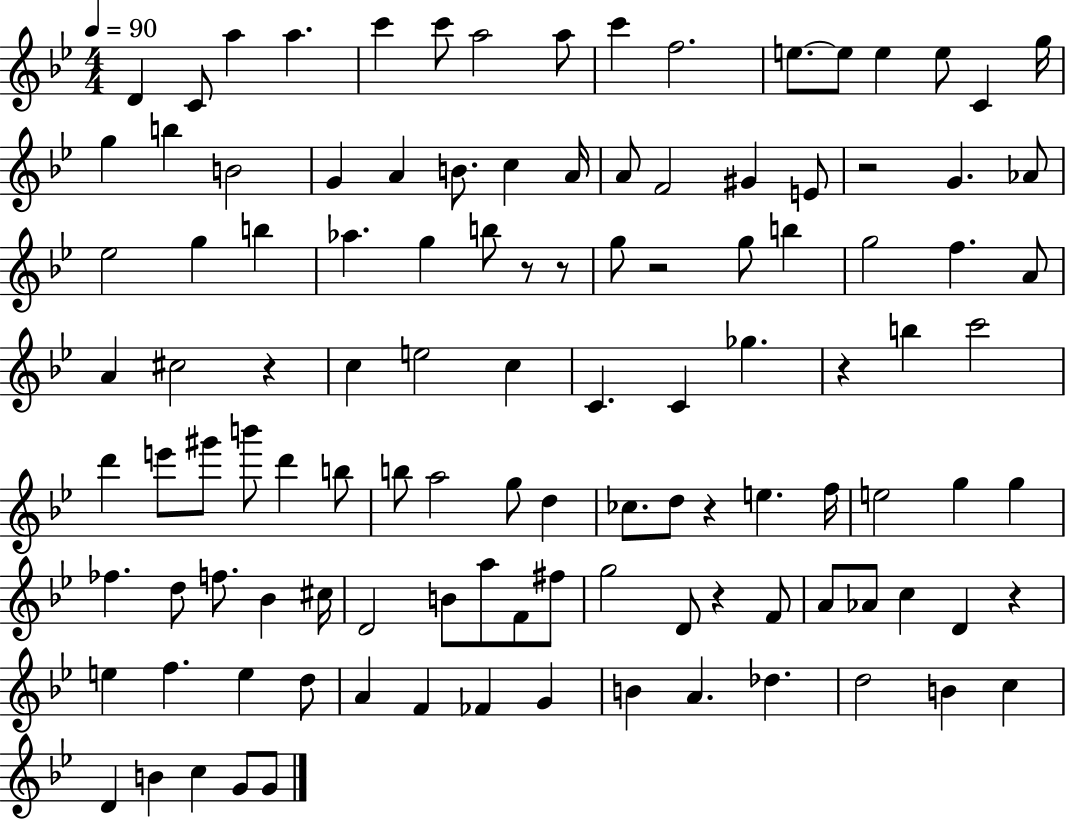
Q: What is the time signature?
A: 4/4